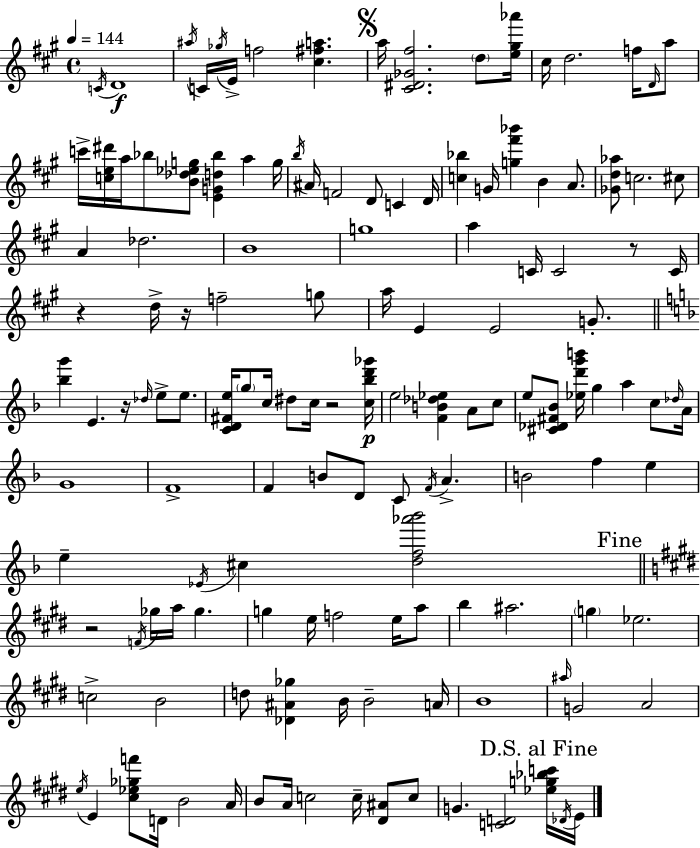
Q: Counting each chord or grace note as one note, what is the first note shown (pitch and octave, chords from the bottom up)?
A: C4